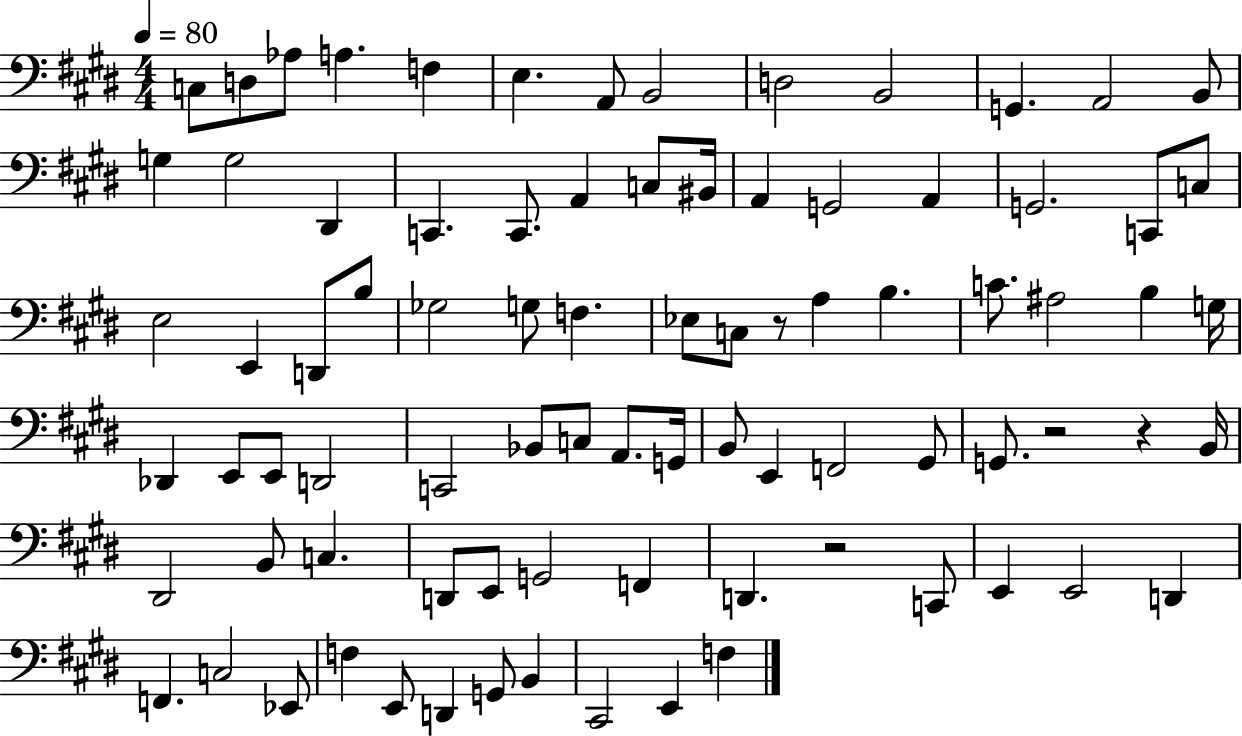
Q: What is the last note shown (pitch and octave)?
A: F3